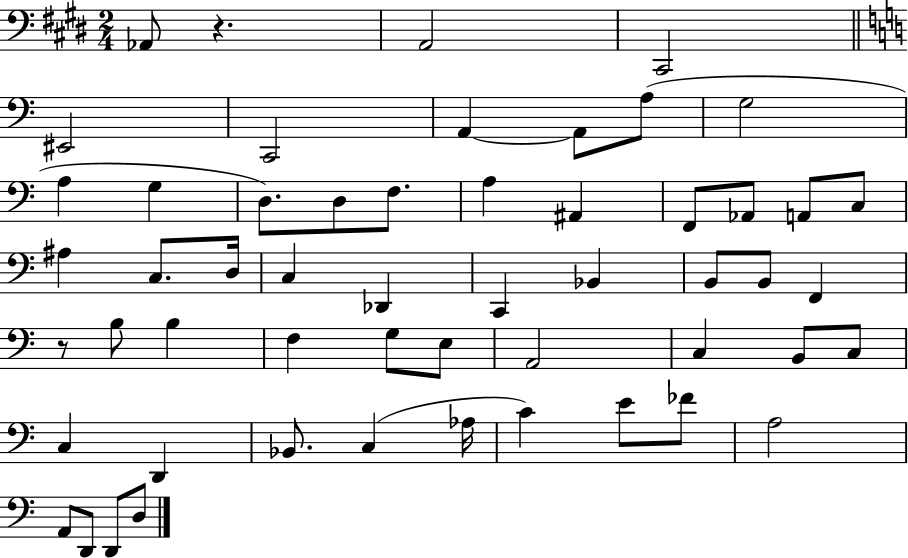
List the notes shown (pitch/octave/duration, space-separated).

Ab2/e R/q. A2/h C#2/h E#2/h C2/h A2/q A2/e A3/e G3/h A3/q G3/q D3/e. D3/e F3/e. A3/q A#2/q F2/e Ab2/e A2/e C3/e A#3/q C3/e. D3/s C3/q Db2/q C2/q Bb2/q B2/e B2/e F2/q R/e B3/e B3/q F3/q G3/e E3/e A2/h C3/q B2/e C3/e C3/q D2/q Bb2/e. C3/q Ab3/s C4/q E4/e Fb4/e A3/h A2/e D2/e D2/e D3/e